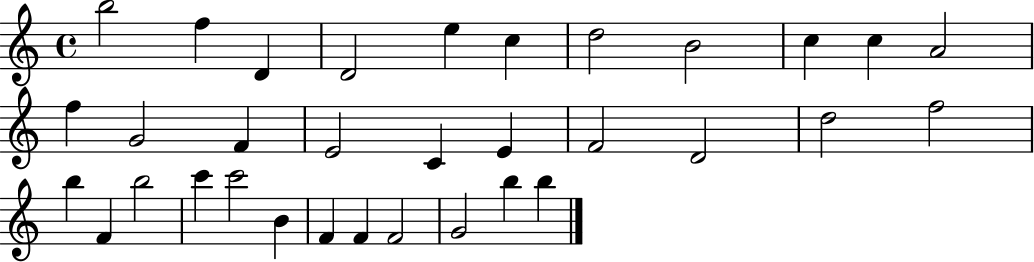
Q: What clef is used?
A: treble